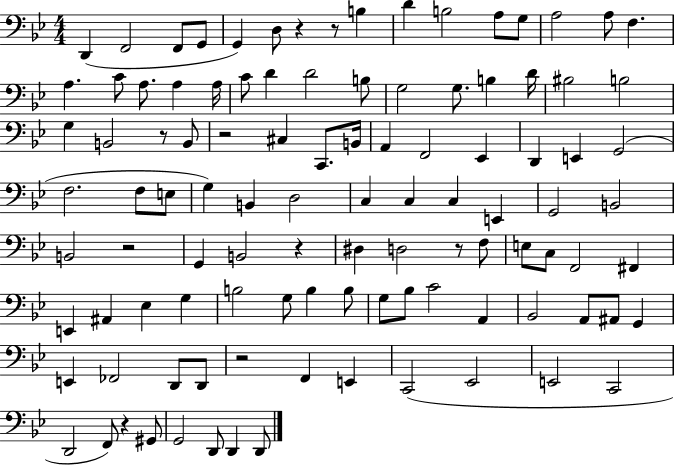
{
  \clef bass
  \numericTimeSignature
  \time 4/4
  \key bes \major
  d,4( f,2 f,8 g,8 | g,4) d8 r4 r8 b4 | d'4 b2 a8 g8 | a2 a8 f4. | \break a4. c'8 a8. a4 a16 | c'8 d'4 d'2 b8 | g2 g8. b4 d'16 | bis2 b2 | \break g4 b,2 r8 b,8 | r2 cis4 c,8. b,16 | a,4 f,2 ees,4 | d,4 e,4 g,2( | \break f2. f8 e8 | g4) b,4 d2 | c4 c4 c4 e,4 | g,2 b,2 | \break b,2 r2 | g,4 b,2 r4 | dis4 d2 r8 f8 | e8 c8 f,2 fis,4 | \break e,4 ais,4 ees4 g4 | b2 g8 b4 b8 | g8 bes8 c'2 a,4 | bes,2 a,8 ais,8 g,4 | \break e,4 fes,2 d,8 d,8 | r2 f,4 e,4 | c,2( ees,2 | e,2 c,2 | \break d,2 f,8) r4 gis,8 | g,2 d,8 d,4 d,8 | \bar "|."
}